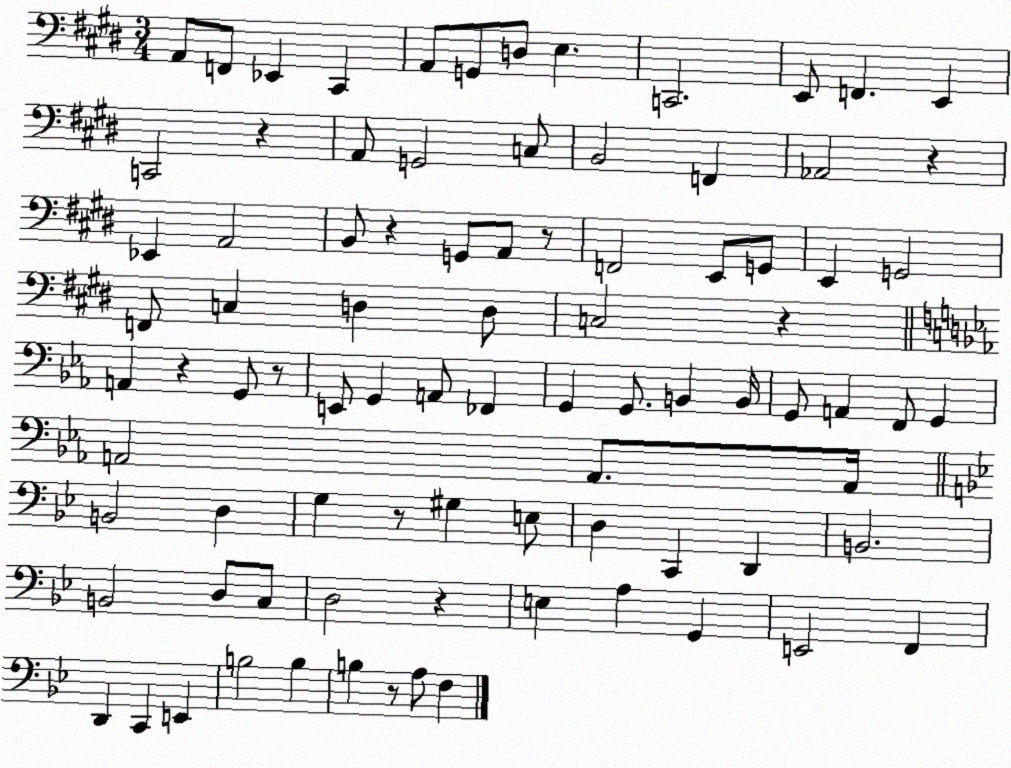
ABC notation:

X:1
T:
M:3/4
L:1/8
K:E clef=bass
A,, =F,, _E,,2 C,,2 | A,, =G,, =D, E,3 | =C,,6 | E,, =F,,3 E,,2 |
=C,,4 z2 | A,, =G,,4 =C, | B,,4 =F,,2 | _A,,4 z2 |
_E,,2 A,,4 | B,, z2 =G,, A,, z | =F,,4 E,, =G,, | E,,2 =G,,4 |
=F,, =C,2 =D,2 =D, | =C,4 z2 ||
K:Cm clef=bass
=A,,2 z2 G,, z | =E,, G,,2 =A,, _F,,2 | G,,2 G,,3/2 =B,,2 =B,,/2 | G,, =A,,2 F,, G,,2 |
=A,,4 =A,,3/2 =A,,/2 ||
K:Gm clef=bass
=B,,4 D,2 | G,2 z ^G,2 =E, | D,2 C,,2 D,,2 | =B,,6 |
=B,,4 D, C, | D,4 z2 | =E,2 A,2 G,,2 | =E,,4 F,,2 |
D,,2 C,,2 =E,,2 | =B,4 =B,2 | =B,2 z A, F,2 |]